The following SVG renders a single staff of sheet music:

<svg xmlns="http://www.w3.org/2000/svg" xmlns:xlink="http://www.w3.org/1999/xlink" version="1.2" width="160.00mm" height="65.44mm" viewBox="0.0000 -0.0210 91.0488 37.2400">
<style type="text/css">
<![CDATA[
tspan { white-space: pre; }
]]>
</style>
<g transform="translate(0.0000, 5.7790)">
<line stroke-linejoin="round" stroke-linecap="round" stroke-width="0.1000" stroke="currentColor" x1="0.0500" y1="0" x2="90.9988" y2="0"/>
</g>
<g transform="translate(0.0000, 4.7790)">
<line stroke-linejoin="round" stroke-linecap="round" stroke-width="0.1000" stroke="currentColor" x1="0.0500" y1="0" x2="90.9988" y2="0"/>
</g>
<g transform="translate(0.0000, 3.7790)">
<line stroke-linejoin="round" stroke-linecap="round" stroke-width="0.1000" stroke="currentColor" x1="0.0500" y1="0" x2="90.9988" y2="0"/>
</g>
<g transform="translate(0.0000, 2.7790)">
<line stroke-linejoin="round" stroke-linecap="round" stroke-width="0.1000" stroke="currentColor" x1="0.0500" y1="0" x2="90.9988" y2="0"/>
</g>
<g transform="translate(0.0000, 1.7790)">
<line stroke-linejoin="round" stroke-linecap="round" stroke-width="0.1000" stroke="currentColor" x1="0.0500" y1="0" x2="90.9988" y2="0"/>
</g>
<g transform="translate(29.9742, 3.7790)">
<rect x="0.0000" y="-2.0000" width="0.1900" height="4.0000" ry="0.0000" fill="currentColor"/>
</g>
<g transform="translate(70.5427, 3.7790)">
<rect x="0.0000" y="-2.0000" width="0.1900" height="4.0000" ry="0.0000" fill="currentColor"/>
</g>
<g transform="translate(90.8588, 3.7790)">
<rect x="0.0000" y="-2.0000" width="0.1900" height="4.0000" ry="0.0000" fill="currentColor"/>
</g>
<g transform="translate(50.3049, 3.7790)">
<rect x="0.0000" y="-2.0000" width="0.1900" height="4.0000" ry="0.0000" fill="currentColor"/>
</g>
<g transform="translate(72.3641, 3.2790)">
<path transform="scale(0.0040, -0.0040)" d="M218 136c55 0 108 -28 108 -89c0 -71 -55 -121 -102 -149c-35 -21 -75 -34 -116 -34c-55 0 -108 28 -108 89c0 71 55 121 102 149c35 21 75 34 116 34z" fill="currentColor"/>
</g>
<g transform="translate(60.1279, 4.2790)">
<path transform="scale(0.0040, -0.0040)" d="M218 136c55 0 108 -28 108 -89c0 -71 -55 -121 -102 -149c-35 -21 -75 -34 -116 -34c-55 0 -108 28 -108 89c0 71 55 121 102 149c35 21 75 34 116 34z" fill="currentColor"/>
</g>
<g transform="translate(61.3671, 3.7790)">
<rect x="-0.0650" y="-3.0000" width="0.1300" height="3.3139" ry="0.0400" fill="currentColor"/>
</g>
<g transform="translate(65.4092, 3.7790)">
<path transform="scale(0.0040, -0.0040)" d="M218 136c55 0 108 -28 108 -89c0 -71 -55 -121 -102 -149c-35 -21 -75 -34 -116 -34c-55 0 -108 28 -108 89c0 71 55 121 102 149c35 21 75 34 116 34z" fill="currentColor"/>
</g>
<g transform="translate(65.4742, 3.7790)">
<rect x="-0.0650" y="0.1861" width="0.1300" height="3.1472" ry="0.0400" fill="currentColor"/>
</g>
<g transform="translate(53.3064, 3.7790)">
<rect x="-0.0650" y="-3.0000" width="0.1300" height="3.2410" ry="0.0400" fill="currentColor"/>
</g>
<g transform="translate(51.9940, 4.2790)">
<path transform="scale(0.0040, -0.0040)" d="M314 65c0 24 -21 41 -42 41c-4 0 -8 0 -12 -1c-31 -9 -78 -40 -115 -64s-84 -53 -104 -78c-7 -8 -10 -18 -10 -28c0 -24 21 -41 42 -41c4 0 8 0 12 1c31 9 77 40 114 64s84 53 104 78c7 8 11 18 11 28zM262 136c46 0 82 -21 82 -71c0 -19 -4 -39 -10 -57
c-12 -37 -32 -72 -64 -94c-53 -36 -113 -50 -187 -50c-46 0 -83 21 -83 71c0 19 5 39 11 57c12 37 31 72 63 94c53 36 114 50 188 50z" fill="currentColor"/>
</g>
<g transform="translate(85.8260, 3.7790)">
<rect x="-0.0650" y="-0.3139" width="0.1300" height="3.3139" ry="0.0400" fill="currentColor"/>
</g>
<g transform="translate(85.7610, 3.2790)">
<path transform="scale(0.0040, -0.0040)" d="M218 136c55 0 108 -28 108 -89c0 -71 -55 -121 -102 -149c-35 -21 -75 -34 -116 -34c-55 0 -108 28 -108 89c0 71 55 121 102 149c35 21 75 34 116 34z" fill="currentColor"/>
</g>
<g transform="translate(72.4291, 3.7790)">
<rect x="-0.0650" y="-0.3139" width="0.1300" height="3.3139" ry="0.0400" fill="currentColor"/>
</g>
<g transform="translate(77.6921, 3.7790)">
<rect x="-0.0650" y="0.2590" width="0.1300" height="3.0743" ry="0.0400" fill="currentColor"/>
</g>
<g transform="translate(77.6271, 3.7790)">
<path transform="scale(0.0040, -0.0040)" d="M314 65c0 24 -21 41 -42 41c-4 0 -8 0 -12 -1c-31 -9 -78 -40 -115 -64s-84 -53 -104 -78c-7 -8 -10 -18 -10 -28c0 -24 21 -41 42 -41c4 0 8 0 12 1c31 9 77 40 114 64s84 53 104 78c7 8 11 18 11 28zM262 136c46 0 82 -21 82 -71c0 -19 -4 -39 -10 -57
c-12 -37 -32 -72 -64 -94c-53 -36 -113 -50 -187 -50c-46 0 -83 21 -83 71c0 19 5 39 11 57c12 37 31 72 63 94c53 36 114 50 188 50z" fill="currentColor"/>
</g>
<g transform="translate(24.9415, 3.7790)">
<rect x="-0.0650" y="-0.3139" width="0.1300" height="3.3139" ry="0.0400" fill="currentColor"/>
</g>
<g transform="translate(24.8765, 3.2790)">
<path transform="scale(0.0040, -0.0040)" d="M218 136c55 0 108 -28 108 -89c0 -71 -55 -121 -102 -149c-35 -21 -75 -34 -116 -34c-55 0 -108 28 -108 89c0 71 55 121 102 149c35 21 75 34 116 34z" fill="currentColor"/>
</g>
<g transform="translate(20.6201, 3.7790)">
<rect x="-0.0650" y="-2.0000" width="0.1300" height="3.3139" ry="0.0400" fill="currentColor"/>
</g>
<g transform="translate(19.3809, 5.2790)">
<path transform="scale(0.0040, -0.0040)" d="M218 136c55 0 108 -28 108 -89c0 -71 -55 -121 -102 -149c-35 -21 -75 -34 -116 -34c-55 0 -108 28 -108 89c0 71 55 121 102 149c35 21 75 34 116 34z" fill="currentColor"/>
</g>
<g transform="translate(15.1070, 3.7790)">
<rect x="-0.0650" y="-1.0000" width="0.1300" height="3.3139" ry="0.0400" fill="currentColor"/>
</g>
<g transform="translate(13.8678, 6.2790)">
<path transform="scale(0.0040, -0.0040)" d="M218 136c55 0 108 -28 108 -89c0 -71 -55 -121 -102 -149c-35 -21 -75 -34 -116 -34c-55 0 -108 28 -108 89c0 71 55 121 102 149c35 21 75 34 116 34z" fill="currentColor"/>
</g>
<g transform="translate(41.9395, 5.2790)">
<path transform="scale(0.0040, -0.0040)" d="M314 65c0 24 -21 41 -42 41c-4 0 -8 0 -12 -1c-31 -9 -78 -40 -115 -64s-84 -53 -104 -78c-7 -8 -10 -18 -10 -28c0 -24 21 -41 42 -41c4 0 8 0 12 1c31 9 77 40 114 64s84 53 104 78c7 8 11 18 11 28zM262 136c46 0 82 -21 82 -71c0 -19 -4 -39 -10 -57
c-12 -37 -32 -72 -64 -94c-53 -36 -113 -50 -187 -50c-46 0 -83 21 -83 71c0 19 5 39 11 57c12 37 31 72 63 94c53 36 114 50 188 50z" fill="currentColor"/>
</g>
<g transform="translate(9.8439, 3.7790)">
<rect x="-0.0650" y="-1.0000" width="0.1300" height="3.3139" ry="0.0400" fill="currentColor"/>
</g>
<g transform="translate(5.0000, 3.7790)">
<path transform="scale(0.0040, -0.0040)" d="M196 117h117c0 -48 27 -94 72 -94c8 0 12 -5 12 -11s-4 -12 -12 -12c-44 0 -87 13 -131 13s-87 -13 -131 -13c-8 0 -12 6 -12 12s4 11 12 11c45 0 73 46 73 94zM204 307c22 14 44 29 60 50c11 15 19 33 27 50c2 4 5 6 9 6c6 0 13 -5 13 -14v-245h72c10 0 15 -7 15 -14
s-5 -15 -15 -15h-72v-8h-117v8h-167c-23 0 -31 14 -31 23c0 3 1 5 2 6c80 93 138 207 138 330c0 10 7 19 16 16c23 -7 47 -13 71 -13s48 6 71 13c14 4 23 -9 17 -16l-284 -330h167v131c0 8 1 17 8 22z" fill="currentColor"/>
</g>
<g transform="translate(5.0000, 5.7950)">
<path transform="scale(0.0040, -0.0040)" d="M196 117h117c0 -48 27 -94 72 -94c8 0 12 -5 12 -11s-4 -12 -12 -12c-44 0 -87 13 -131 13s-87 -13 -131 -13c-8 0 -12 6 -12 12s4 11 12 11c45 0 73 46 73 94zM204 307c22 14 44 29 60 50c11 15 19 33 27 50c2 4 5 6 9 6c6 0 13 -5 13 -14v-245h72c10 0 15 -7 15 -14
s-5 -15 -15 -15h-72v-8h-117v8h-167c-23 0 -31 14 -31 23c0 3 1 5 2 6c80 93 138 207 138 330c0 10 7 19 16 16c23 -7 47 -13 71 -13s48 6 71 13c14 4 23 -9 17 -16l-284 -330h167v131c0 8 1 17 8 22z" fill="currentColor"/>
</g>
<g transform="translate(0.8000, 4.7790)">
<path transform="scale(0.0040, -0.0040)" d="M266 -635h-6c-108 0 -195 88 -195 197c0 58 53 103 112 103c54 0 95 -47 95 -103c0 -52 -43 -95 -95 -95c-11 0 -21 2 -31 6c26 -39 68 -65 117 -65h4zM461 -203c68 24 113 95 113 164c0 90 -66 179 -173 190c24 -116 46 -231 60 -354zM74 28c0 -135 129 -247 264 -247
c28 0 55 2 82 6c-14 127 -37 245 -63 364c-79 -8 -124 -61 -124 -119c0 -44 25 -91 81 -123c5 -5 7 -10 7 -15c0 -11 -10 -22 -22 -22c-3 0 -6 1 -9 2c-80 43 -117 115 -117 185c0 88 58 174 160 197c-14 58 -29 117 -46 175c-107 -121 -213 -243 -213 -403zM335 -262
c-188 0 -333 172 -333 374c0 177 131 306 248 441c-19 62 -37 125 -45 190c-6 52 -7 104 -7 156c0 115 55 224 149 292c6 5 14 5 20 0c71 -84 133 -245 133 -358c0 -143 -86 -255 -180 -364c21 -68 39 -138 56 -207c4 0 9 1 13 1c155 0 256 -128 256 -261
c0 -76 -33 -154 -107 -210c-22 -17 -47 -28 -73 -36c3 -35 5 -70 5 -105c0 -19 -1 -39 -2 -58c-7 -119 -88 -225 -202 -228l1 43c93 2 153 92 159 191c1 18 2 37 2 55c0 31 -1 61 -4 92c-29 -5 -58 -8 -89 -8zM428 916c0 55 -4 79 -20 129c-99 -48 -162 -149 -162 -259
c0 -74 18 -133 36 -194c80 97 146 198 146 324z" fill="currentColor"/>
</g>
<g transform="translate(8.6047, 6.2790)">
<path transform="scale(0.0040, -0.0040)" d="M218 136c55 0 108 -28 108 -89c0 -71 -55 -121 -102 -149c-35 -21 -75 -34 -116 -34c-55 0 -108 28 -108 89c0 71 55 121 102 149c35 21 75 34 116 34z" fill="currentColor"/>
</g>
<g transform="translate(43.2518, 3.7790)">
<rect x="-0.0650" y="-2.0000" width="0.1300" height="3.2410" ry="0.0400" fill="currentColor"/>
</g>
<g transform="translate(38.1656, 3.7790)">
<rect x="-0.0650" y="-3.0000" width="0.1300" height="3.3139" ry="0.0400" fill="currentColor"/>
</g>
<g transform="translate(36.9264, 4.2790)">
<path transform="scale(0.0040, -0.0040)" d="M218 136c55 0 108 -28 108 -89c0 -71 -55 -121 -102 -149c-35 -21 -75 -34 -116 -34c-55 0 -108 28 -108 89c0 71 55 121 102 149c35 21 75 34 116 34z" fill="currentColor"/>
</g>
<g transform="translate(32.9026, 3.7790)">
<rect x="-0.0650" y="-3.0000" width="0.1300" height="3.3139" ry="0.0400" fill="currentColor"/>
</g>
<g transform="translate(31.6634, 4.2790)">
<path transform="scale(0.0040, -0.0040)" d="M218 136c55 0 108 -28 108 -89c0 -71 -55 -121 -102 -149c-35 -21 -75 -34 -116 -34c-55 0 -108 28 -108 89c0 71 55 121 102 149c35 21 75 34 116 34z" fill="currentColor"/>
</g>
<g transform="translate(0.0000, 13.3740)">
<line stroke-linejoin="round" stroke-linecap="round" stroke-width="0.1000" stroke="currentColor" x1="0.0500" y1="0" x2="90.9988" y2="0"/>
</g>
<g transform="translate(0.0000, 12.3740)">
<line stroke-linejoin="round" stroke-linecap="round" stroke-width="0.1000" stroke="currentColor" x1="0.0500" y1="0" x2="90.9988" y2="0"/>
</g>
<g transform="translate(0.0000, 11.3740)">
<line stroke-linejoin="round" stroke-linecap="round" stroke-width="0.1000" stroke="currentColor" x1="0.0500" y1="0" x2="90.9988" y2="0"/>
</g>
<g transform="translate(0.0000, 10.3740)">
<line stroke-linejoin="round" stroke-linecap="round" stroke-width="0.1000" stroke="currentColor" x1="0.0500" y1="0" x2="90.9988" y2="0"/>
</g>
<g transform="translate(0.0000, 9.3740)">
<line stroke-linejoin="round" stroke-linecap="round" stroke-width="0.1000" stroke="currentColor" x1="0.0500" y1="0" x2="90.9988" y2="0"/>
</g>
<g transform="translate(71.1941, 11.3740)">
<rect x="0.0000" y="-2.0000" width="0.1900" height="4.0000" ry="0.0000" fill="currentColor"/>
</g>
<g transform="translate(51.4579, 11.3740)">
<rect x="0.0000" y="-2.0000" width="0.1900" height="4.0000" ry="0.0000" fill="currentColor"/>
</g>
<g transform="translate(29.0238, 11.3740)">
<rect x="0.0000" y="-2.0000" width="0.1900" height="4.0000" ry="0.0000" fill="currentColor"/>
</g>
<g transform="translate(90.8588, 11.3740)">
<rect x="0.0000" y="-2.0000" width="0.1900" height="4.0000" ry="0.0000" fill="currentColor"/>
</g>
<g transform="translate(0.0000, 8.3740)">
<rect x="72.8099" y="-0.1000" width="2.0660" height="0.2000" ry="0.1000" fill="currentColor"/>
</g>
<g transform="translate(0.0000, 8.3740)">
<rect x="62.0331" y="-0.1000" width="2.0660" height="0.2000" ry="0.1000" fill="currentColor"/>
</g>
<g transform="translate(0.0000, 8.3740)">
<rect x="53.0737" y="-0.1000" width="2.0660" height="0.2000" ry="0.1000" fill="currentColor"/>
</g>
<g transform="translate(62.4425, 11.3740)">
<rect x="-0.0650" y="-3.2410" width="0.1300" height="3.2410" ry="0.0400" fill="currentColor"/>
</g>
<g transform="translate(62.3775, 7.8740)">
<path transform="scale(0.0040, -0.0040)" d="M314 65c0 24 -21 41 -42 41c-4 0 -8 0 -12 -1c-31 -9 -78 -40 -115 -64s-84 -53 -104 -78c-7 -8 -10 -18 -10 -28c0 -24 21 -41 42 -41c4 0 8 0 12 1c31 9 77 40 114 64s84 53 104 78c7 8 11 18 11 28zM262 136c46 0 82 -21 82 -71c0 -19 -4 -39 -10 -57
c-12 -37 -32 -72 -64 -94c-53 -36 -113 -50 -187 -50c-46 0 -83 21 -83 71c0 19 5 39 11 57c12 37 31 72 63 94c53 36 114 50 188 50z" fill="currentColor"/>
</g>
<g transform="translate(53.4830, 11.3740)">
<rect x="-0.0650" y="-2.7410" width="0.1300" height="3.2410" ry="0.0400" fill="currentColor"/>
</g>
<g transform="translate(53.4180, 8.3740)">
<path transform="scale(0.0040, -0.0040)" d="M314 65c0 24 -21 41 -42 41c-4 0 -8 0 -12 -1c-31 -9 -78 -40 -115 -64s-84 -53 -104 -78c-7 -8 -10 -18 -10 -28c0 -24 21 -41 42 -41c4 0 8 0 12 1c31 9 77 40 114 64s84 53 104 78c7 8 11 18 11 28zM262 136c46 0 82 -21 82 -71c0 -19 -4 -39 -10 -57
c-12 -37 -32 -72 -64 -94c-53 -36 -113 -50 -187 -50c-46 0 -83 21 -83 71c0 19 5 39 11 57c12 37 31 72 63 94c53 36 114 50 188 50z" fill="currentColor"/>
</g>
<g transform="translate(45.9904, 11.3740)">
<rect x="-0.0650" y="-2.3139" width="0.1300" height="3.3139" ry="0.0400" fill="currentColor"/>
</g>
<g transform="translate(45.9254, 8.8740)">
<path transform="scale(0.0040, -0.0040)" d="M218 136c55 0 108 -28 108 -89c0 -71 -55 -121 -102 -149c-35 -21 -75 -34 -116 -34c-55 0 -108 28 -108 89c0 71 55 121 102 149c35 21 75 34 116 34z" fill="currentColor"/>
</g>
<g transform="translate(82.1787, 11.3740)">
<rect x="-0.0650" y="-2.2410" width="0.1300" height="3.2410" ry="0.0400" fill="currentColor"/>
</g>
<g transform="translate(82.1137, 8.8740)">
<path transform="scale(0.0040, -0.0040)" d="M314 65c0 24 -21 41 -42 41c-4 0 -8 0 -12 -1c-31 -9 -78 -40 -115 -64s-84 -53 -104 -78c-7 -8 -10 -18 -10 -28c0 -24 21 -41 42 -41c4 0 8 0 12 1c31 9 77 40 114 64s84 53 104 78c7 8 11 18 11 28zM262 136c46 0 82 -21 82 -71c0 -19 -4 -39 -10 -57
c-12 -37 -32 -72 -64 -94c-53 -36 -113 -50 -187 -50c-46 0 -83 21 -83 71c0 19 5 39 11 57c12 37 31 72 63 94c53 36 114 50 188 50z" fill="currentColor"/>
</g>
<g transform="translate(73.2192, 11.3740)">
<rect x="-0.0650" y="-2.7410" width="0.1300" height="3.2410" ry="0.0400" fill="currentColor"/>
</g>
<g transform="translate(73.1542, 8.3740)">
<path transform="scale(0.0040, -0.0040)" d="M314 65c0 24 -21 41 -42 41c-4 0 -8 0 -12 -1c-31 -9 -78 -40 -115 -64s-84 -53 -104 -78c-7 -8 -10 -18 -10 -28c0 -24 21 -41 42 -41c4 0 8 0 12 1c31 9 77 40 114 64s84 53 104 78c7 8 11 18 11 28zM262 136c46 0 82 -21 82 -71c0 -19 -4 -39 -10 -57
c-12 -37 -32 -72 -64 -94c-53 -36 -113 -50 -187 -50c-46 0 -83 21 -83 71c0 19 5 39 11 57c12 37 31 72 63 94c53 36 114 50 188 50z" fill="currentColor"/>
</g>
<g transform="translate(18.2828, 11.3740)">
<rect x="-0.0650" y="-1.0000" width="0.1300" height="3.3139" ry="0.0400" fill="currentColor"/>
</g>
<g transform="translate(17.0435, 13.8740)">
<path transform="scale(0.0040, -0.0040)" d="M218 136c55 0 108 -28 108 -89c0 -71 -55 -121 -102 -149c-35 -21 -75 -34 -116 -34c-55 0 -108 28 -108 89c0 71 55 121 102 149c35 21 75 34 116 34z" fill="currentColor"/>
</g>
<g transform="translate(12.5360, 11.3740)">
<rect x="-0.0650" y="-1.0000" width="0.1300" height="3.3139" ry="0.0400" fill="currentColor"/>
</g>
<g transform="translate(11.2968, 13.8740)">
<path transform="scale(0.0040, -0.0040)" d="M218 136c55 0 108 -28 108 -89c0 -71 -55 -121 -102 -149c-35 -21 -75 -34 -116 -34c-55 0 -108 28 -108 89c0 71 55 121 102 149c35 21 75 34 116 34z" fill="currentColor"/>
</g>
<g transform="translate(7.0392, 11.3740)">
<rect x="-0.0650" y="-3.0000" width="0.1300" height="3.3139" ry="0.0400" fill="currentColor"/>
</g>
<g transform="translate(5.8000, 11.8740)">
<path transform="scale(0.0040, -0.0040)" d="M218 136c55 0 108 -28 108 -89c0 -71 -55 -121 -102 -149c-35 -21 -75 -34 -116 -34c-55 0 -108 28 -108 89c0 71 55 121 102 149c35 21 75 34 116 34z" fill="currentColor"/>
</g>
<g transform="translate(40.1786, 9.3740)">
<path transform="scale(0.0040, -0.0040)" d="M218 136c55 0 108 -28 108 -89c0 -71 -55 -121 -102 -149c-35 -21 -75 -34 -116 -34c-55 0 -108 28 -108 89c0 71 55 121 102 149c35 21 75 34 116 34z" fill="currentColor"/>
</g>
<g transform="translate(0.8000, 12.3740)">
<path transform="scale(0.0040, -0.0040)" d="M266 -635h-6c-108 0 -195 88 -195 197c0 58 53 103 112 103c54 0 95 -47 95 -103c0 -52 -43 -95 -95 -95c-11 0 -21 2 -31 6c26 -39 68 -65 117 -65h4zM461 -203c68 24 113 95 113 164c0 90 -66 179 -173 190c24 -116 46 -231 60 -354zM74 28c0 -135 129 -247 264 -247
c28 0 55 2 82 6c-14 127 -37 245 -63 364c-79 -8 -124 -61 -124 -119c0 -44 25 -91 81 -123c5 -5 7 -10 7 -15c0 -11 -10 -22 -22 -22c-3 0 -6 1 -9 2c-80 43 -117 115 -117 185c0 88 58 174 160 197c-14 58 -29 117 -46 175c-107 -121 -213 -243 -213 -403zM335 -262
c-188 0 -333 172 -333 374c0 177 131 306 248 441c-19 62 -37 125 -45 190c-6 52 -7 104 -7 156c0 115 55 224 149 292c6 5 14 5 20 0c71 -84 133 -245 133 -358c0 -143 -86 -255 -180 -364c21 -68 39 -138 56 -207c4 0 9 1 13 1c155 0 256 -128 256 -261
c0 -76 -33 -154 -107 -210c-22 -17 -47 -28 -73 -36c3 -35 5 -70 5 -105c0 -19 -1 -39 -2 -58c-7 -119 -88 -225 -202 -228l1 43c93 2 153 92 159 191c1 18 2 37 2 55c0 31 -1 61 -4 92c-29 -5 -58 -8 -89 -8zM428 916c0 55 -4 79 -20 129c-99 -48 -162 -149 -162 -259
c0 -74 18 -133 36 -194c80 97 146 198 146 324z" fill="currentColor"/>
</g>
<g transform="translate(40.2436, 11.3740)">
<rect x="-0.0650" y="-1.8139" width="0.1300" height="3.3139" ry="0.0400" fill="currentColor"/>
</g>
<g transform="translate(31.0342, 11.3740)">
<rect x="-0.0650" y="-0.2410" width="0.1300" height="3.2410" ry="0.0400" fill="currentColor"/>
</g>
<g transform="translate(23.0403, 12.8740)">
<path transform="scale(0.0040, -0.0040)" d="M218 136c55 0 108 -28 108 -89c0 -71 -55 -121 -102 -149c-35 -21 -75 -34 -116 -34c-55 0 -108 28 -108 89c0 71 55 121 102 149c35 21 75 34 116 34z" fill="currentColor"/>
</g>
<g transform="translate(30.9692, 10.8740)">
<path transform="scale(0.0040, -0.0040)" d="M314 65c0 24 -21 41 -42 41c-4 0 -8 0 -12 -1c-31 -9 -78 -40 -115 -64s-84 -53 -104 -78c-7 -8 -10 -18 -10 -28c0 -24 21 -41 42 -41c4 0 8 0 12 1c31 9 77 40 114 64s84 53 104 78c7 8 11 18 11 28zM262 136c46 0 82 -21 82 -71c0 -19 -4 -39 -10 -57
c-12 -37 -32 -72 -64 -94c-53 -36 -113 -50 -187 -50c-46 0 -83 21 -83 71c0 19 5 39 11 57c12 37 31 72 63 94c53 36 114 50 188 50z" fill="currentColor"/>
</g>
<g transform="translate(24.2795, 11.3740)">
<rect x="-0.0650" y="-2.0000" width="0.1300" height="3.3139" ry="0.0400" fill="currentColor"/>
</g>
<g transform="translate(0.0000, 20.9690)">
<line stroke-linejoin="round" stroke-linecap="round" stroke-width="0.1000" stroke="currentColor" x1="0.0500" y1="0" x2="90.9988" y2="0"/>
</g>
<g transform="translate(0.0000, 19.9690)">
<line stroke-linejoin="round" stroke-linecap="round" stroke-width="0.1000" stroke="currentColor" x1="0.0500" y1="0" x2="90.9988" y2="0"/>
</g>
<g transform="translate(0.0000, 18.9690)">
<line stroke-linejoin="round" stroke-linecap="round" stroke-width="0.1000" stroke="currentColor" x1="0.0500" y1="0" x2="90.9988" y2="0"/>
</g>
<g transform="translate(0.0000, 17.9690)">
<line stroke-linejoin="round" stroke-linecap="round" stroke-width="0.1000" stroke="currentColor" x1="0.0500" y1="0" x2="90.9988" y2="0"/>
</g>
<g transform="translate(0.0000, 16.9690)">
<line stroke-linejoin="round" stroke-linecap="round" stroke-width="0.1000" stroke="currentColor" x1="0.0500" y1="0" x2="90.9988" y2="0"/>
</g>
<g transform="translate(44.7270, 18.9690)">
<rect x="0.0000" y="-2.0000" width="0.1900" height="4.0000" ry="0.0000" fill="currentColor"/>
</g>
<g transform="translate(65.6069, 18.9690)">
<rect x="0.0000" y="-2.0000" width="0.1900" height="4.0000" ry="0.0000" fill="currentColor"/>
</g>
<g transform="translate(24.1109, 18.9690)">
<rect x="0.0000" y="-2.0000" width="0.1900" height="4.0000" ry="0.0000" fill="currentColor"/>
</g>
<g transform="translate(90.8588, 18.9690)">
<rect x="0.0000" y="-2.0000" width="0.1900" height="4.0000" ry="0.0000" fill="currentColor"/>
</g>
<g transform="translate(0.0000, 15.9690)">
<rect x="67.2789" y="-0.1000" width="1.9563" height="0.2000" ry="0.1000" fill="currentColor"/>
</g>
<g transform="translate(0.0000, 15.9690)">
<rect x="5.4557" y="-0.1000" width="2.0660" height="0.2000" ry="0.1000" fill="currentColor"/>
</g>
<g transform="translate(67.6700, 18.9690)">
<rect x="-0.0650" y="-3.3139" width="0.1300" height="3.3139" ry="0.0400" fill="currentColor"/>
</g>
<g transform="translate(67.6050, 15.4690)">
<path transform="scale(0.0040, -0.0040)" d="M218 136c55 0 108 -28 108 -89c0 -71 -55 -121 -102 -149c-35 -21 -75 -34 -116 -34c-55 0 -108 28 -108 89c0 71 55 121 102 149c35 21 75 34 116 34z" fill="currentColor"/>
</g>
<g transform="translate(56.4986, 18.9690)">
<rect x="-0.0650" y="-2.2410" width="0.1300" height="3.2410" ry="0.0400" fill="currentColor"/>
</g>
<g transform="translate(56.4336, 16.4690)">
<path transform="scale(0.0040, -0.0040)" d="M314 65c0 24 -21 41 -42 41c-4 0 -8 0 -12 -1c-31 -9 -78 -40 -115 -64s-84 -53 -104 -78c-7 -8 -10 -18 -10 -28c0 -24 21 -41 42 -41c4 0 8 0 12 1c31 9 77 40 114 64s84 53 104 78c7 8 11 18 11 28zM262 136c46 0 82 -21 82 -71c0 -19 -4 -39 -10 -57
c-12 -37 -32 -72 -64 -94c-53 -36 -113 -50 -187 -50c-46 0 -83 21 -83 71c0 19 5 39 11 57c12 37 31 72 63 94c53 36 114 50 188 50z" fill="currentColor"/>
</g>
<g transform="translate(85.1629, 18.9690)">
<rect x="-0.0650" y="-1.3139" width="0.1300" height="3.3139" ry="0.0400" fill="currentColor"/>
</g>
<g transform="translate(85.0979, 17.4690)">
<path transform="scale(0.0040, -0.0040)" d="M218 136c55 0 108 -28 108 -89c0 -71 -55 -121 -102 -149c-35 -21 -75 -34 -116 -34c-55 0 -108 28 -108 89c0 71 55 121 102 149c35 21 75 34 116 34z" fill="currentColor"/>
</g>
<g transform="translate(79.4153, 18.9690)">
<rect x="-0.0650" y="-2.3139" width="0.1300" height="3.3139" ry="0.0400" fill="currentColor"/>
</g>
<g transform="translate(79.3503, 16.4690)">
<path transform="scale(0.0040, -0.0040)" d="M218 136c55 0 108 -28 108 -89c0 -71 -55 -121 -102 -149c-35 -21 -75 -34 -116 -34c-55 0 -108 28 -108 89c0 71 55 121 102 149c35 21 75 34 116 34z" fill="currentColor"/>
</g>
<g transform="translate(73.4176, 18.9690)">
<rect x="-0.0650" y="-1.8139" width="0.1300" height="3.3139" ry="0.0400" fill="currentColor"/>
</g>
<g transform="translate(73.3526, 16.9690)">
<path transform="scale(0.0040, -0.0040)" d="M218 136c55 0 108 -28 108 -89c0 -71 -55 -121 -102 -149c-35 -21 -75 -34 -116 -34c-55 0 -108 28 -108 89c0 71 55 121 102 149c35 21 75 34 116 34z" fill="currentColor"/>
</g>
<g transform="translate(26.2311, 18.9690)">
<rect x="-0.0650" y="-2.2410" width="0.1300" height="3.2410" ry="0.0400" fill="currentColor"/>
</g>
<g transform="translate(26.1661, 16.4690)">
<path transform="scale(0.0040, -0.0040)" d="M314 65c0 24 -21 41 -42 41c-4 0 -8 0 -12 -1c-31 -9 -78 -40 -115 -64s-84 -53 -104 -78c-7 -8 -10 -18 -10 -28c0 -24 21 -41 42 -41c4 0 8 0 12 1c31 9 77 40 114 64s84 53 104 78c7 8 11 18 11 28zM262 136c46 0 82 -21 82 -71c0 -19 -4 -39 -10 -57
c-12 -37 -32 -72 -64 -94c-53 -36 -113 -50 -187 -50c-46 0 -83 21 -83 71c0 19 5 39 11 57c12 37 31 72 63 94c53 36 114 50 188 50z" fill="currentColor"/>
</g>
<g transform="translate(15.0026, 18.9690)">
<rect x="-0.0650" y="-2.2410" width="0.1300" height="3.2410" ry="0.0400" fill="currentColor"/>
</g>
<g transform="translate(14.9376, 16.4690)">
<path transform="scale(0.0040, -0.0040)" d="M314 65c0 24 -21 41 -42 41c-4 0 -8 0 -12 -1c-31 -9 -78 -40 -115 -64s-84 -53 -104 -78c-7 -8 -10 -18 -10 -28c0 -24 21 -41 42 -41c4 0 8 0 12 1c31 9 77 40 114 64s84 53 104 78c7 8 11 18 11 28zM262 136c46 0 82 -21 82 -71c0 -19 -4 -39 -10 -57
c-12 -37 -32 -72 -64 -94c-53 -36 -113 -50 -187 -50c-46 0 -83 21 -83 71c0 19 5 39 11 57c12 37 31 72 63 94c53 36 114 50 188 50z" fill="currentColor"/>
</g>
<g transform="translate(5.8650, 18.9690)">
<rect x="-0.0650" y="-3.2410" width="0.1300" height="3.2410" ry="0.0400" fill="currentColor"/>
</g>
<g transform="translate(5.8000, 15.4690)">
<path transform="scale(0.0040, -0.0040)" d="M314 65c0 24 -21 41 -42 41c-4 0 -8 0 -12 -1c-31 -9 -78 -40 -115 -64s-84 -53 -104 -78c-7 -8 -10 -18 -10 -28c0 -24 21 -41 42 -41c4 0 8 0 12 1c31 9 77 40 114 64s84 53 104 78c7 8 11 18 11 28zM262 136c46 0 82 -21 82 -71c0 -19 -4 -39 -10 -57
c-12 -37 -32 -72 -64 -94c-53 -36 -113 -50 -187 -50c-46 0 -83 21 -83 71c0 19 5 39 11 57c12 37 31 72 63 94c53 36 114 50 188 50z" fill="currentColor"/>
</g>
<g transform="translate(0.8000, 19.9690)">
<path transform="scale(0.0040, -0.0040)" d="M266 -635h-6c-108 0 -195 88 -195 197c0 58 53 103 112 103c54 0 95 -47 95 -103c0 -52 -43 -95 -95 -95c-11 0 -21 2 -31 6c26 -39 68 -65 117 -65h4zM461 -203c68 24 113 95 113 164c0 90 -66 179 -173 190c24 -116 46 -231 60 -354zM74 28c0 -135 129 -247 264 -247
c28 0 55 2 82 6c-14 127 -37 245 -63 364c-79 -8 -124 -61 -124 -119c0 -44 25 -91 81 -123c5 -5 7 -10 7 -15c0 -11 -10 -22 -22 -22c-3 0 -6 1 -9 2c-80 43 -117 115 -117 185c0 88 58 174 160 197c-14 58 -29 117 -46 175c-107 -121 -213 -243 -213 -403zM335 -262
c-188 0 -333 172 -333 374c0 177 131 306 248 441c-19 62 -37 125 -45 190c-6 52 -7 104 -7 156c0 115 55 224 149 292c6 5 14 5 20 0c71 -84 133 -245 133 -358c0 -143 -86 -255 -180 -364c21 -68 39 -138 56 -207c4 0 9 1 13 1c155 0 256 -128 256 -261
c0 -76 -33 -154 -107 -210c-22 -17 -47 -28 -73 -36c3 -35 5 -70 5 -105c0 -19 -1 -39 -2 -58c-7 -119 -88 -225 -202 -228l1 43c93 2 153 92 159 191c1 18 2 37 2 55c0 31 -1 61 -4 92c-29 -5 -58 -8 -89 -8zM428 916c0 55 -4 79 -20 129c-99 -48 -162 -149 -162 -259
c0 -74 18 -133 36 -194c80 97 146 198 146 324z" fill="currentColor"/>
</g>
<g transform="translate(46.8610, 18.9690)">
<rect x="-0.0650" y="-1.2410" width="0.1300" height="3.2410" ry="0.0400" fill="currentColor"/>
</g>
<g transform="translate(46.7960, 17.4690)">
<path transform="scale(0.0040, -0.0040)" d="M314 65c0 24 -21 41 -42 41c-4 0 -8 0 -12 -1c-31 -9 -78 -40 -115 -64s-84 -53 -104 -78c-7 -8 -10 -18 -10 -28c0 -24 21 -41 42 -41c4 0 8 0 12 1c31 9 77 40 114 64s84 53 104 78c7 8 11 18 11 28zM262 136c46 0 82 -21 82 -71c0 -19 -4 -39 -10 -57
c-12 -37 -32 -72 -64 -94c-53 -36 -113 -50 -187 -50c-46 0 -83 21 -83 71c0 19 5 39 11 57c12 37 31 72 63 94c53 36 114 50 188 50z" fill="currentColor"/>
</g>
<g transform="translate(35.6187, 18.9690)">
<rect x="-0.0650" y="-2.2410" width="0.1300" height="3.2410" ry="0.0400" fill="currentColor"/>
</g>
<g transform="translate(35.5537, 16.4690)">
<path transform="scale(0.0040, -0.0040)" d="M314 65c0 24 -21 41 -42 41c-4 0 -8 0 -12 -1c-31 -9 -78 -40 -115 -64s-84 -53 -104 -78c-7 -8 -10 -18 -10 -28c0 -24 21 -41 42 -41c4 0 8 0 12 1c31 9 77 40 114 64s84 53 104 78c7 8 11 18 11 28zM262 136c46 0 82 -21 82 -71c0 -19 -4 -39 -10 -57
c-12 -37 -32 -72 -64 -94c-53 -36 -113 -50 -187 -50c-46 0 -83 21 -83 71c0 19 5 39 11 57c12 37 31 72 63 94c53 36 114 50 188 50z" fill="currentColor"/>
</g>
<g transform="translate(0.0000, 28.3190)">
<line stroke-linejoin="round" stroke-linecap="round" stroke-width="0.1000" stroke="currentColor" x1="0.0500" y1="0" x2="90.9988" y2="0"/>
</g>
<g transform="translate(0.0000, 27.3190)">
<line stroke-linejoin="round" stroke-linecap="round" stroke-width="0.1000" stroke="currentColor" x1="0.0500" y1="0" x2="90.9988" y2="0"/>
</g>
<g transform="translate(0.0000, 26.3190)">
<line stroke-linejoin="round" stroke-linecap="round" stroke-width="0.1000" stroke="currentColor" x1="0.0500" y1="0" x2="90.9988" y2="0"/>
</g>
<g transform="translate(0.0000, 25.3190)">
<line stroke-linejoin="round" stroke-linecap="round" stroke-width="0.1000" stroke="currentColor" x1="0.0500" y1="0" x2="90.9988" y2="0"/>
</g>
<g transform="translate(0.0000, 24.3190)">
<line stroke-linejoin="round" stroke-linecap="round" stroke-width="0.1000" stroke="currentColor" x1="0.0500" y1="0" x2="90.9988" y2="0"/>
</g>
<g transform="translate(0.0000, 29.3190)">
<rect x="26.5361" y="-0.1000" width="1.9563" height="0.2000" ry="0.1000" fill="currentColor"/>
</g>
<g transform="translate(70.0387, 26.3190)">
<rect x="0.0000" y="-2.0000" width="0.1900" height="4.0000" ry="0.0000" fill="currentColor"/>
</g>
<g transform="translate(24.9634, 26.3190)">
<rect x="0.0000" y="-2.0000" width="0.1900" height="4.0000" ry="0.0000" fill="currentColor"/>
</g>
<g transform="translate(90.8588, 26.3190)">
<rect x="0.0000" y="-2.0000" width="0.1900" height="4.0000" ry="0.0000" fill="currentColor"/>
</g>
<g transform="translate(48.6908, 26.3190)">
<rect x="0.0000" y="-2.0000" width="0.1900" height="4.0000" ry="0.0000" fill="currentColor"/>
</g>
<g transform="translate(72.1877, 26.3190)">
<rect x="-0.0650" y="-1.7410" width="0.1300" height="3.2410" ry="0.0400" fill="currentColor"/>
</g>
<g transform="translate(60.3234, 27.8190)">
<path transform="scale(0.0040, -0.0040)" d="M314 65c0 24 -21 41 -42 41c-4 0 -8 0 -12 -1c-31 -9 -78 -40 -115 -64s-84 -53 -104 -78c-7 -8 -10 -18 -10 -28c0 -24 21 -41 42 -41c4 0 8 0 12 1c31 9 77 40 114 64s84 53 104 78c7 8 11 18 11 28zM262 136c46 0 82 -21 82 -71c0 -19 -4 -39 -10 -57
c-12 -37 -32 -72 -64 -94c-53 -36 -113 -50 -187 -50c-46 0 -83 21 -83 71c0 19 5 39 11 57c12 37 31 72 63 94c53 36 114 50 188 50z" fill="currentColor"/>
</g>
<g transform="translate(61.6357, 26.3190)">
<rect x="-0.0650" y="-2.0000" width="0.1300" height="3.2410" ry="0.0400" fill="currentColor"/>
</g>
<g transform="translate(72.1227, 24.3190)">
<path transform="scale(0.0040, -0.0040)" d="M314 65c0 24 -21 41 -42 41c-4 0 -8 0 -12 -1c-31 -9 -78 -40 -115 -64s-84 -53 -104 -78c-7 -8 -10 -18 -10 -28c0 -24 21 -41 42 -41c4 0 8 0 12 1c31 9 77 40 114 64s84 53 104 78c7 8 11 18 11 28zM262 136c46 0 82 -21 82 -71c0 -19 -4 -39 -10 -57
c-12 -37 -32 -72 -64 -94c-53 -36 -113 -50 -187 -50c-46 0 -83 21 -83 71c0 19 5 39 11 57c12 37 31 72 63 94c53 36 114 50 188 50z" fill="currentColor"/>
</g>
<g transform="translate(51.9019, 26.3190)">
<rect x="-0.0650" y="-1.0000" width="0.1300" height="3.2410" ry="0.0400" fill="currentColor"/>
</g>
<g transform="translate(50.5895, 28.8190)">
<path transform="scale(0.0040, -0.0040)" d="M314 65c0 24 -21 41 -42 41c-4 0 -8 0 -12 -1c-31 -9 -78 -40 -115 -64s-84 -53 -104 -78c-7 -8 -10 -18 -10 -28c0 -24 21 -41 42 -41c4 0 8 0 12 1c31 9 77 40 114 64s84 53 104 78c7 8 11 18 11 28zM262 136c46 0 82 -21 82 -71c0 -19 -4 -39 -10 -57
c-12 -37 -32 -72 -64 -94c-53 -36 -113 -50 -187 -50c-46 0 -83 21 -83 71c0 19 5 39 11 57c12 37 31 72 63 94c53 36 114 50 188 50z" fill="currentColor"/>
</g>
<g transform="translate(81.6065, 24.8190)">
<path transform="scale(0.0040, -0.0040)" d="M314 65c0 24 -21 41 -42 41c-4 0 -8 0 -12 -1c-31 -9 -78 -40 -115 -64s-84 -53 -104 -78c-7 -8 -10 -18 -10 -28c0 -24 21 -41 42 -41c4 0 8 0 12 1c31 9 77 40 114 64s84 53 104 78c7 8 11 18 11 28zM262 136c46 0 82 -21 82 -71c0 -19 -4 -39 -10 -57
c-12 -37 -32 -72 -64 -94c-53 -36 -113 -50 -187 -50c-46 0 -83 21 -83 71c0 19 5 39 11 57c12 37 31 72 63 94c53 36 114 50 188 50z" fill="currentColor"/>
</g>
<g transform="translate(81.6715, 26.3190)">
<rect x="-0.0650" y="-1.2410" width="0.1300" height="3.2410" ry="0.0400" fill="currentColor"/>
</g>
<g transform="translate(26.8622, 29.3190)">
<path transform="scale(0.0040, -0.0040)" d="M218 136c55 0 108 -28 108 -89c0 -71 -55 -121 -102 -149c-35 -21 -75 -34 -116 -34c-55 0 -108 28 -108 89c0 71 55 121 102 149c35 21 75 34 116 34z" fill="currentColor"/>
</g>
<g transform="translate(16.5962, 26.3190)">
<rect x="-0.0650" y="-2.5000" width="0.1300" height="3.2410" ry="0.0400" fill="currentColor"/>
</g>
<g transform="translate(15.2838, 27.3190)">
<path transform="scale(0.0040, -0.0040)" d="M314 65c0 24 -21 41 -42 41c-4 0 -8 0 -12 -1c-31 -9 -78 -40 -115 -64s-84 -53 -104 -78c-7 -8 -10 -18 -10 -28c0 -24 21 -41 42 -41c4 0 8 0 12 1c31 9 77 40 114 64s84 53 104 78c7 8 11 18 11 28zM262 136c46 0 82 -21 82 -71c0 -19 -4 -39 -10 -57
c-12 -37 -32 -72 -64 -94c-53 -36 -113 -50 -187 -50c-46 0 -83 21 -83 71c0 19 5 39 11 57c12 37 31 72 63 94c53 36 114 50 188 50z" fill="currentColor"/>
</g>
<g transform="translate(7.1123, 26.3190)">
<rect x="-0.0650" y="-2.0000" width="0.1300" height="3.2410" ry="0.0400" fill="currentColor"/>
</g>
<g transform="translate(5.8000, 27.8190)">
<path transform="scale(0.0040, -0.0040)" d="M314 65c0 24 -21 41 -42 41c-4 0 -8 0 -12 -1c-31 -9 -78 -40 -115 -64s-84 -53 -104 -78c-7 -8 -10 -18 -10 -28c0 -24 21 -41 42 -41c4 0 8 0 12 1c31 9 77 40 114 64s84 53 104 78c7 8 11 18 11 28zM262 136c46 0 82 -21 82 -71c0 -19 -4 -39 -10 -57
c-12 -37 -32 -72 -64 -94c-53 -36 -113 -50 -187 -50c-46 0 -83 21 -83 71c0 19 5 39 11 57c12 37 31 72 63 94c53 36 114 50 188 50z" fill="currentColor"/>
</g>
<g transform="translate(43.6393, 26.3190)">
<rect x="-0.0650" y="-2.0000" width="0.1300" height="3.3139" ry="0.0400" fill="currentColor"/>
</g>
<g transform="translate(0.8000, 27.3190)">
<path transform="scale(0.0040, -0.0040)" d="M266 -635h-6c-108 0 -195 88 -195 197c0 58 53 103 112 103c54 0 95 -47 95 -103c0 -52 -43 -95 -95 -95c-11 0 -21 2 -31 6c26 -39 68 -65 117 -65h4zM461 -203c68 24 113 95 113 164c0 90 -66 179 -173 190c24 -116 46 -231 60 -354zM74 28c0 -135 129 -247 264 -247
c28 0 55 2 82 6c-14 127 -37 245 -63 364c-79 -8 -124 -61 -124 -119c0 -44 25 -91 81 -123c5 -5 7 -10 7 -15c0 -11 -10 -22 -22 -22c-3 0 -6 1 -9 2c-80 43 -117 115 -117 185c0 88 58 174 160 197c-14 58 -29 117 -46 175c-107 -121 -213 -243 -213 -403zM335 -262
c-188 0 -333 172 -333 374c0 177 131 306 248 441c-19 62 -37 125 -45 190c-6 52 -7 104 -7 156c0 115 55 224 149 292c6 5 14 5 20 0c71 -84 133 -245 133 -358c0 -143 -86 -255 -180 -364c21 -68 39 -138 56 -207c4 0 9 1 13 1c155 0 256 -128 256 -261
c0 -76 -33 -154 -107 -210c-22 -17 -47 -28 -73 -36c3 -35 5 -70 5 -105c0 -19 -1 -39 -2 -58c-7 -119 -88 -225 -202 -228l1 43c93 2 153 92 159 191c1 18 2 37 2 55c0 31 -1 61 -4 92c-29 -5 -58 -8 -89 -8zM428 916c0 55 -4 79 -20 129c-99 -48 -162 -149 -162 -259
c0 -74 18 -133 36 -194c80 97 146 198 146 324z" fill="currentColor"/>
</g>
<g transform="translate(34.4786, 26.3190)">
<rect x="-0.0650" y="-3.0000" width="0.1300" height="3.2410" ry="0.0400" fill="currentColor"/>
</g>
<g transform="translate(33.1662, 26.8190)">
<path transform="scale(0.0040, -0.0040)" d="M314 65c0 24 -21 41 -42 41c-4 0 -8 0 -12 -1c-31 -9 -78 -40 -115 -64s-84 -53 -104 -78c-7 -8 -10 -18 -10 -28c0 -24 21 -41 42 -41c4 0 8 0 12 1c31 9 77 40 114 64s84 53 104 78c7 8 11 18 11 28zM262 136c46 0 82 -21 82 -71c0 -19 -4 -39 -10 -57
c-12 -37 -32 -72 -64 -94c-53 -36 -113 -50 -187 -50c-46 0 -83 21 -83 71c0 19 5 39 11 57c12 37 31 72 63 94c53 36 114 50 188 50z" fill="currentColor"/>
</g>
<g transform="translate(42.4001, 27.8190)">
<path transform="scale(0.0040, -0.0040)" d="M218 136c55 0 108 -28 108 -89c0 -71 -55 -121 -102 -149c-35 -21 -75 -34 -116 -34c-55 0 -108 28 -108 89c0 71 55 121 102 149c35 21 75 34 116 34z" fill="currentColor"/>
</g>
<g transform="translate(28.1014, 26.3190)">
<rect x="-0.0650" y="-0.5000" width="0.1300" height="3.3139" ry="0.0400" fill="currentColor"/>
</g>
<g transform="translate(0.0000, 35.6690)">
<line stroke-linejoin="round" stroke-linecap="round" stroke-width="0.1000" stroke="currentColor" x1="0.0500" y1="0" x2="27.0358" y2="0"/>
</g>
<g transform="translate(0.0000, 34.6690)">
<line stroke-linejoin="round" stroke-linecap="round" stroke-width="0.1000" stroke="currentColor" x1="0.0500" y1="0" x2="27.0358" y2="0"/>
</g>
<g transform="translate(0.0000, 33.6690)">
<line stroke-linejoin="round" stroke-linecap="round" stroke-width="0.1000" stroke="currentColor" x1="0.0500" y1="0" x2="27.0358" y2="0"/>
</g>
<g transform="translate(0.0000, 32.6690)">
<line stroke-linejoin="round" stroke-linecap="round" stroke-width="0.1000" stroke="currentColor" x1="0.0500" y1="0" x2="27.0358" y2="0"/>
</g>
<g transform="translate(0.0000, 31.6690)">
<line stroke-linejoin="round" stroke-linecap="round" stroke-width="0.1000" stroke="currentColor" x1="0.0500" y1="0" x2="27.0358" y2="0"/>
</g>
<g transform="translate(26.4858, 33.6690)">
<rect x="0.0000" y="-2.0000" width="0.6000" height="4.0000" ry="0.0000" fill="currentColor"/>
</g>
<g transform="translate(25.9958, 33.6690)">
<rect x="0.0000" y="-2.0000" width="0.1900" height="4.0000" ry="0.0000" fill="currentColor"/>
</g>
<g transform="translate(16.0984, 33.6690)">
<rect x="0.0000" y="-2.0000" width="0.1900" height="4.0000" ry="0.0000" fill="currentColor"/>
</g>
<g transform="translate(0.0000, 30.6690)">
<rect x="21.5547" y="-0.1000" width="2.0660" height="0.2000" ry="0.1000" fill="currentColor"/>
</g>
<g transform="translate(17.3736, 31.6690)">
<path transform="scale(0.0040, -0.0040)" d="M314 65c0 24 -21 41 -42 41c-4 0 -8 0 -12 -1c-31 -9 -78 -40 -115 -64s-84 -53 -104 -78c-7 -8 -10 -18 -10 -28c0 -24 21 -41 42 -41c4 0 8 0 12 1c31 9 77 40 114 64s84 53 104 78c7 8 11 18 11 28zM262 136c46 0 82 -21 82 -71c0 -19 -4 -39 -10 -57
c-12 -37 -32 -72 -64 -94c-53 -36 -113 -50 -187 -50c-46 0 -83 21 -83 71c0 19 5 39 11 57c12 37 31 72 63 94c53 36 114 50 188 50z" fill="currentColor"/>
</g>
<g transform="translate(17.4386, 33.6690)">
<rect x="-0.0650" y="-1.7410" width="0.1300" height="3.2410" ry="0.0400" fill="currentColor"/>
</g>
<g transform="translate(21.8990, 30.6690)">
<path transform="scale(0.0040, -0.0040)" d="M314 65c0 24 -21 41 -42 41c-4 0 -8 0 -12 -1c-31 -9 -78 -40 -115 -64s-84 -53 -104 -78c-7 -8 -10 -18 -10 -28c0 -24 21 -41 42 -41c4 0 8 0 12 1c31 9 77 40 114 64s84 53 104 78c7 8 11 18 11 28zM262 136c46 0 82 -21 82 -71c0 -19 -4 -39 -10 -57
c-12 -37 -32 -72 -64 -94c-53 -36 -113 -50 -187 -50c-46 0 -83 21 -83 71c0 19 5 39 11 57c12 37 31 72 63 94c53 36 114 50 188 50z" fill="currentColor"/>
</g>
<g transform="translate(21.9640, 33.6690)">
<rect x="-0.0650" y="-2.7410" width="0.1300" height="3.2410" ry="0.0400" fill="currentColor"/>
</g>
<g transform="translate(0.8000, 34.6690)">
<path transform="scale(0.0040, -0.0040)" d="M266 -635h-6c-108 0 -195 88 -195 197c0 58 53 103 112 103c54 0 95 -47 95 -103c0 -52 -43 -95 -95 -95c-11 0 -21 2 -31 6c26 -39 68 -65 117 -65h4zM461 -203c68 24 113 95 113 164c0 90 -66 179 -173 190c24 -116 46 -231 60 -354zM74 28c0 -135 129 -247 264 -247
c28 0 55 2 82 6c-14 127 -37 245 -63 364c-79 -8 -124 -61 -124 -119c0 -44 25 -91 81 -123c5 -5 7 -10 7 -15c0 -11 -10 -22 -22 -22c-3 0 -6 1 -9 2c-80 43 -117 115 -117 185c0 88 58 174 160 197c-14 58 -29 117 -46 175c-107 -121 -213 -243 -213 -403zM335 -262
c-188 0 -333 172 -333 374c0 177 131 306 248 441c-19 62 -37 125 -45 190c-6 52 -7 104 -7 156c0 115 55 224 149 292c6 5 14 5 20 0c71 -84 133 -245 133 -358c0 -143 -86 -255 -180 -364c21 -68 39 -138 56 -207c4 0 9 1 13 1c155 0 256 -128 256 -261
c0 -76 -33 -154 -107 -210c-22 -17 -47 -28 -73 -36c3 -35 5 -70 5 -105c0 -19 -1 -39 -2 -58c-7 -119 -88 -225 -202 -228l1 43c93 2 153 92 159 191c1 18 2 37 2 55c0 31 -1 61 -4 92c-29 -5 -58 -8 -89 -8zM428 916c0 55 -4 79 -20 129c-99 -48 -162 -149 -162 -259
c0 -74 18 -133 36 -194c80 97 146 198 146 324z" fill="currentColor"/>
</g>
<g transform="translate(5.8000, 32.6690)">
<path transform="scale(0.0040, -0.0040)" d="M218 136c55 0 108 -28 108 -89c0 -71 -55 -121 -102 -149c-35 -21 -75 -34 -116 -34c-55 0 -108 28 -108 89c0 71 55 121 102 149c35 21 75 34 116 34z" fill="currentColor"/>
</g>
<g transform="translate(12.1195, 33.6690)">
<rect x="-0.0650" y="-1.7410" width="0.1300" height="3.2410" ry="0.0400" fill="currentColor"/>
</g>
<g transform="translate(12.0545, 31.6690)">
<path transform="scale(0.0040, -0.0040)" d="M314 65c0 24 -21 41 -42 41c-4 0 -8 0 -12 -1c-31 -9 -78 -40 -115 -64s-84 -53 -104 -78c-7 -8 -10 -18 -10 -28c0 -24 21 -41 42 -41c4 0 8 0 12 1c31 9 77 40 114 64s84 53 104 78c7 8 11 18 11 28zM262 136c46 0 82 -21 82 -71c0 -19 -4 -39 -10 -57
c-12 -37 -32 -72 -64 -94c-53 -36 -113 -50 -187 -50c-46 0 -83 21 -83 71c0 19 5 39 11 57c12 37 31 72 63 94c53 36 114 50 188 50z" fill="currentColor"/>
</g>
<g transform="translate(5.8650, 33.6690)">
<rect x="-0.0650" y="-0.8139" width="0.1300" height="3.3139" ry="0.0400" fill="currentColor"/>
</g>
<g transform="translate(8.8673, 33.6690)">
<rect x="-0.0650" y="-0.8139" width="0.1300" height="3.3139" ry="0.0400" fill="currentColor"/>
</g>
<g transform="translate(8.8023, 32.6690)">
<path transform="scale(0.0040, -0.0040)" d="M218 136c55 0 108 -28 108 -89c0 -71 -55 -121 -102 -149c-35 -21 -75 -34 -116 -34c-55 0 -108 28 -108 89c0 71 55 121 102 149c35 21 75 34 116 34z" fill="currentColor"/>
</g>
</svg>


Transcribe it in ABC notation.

X:1
T:
M:4/4
L:1/8
K:C
D2 D2 F2 c2 | A2 A2 F4 | A4 A2 B2 | c2 B4 c2 |
A2 D2 D2 F2 | c4 f2 g2 | a4 b4 | a4 g4 |
b4 g4 | g4 g4 | e4 g4 | b2 f2 g2 e2 |
F4 G4 | C2 A4 F2 | D4 F4 | f4 e4 |
d2 d2 f4 | f4 a4 |]